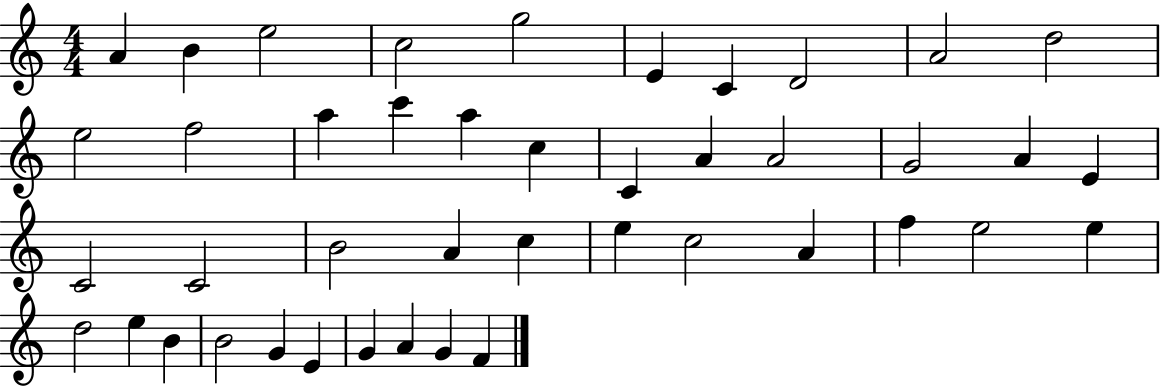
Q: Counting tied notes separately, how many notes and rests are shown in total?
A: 43